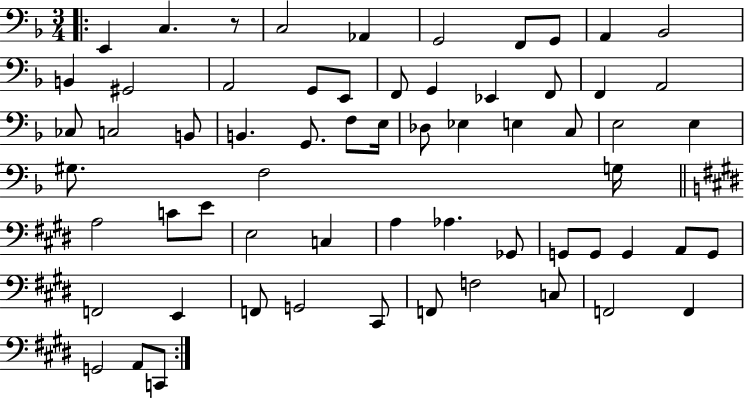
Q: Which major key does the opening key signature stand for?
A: F major